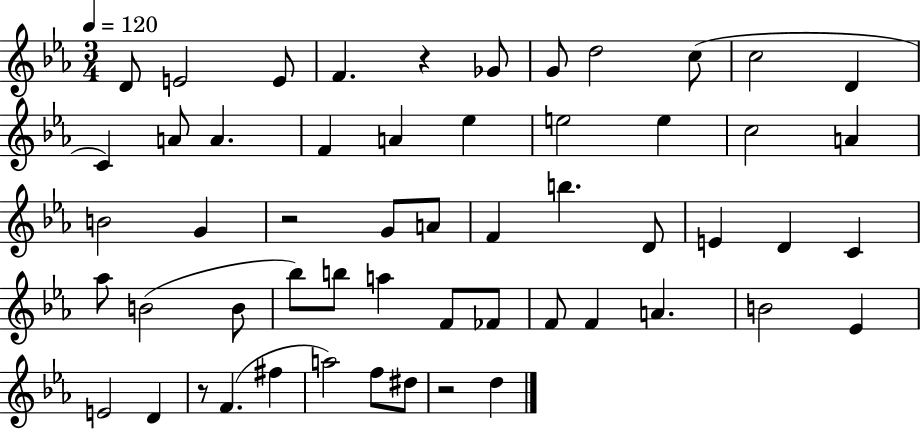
D4/e E4/h E4/e F4/q. R/q Gb4/e G4/e D5/h C5/e C5/h D4/q C4/q A4/e A4/q. F4/q A4/q Eb5/q E5/h E5/q C5/h A4/q B4/h G4/q R/h G4/e A4/e F4/q B5/q. D4/e E4/q D4/q C4/q Ab5/e B4/h B4/e Bb5/e B5/e A5/q F4/e Fb4/e F4/e F4/q A4/q. B4/h Eb4/q E4/h D4/q R/e F4/q. F#5/q A5/h F5/e D#5/e R/h D5/q